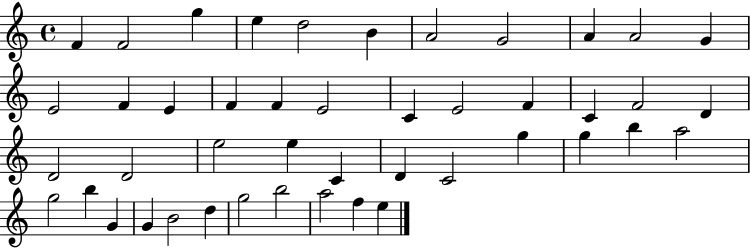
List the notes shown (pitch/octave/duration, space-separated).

F4/q F4/h G5/q E5/q D5/h B4/q A4/h G4/h A4/q A4/h G4/q E4/h F4/q E4/q F4/q F4/q E4/h C4/q E4/h F4/q C4/q F4/h D4/q D4/h D4/h E5/h E5/q C4/q D4/q C4/h G5/q G5/q B5/q A5/h G5/h B5/q G4/q G4/q B4/h D5/q G5/h B5/h A5/h F5/q E5/q